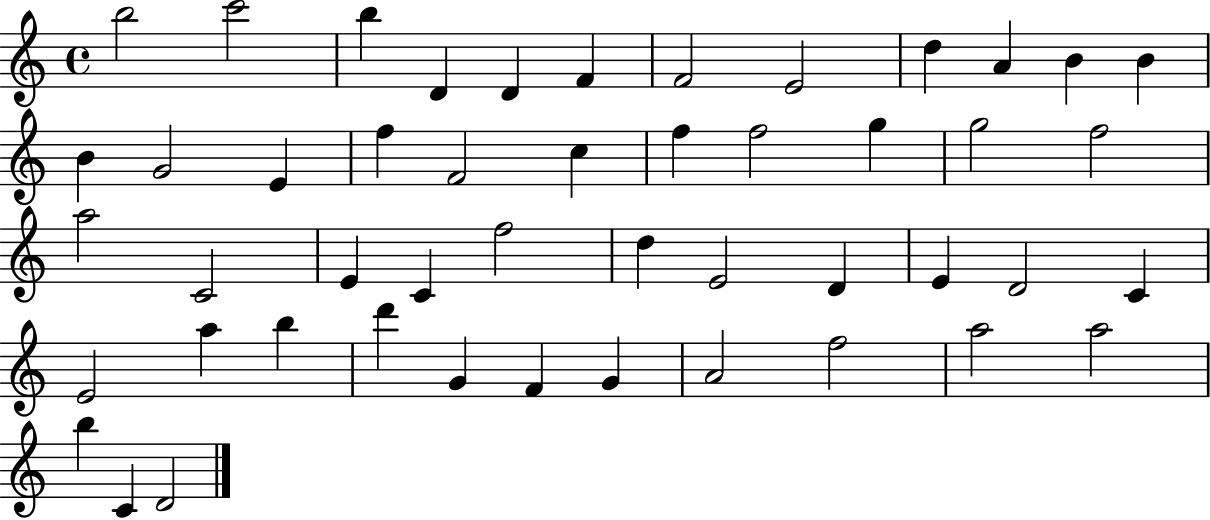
B5/h C6/h B5/q D4/q D4/q F4/q F4/h E4/h D5/q A4/q B4/q B4/q B4/q G4/h E4/q F5/q F4/h C5/q F5/q F5/h G5/q G5/h F5/h A5/h C4/h E4/q C4/q F5/h D5/q E4/h D4/q E4/q D4/h C4/q E4/h A5/q B5/q D6/q G4/q F4/q G4/q A4/h F5/h A5/h A5/h B5/q C4/q D4/h